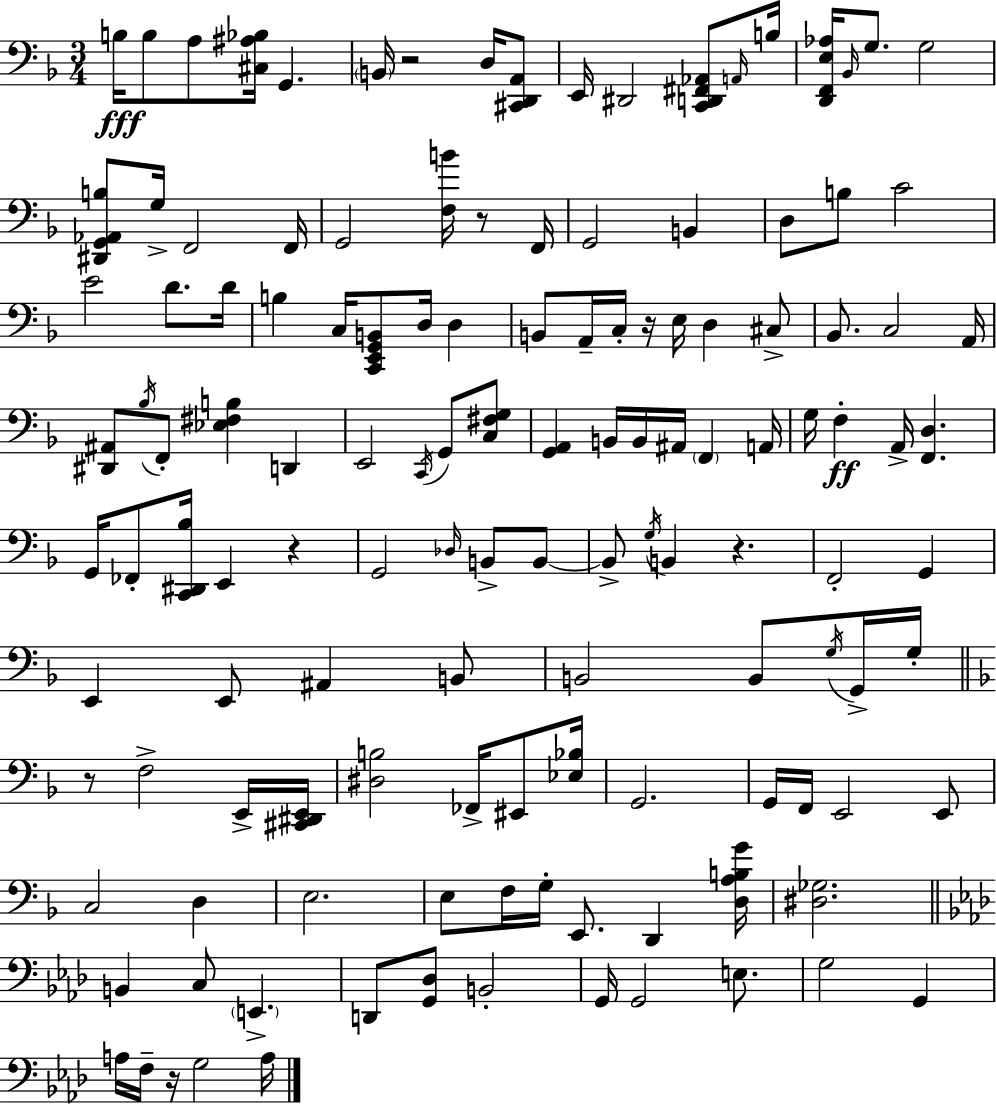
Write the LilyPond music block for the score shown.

{
  \clef bass
  \numericTimeSignature
  \time 3/4
  \key d \minor
  b16\fff b8 a8 <cis ais bes>16 g,4. | \parenthesize b,16 r2 d16 <cis, d, a,>8 | e,16 dis,2 <c, d, fis, aes,>8 \grace { a,16 } b16 | <d, f, e aes>16 \grace { bes,16 } g8. g2 | \break <dis, g, aes, b>8 g16-> f,2 f,16 | g,2 <f b'>16 r8 f,16 | g,2 b,4 | d8 b8 c'2 | \break e'2 d'8. d'16 | b4 c16 <c, e, g, b,>8 d16 d4 | b,8 a,16-- c16-. r16 e16 d4 cis8-> | bes,8. c2 a,16 | \break <dis, ais,>8 \acciaccatura { bes16 } f,8-. <ees fis b>4 d,4 | e,2 \acciaccatura { c,16 } g,8 <c fis g>8 | <g, a,>4 b,16 b,16 ais,16 \parenthesize f,4 a,16 | g16 f4-.\ff a,16-> <f, d>4. | \break g,16 fes,8-. <c, dis, bes>16 e,4 r4 | g,2 \grace { des16 } b,8-> b,8~ | b,8-> \acciaccatura { g16 } b,4 r4. | f,2-. g,4 | \break e,4 e,8 ais,4 b,8 | b,2 b,8 \acciaccatura { g16 } g,16-> g16-. | \bar "||" \break \key d \minor r8 f2-> e,16-> <cis, dis, e,>16 | <dis b>2 fes,16-> eis,8 <ees bes>16 | g,2. | g,16 f,16 e,2 e,8 | \break c2 d4 | e2. | e8 f16 g16-. e,8. d,4 <d a b g'>16 | <dis ges>2. | \break \bar "||" \break \key f \minor b,4 c8 \parenthesize e,4.-> | d,8 <g, des>8 b,2-. | g,16 g,2 e8. | g2 g,4 | \break a16 f16-- r16 g2 a16 | \bar "|."
}